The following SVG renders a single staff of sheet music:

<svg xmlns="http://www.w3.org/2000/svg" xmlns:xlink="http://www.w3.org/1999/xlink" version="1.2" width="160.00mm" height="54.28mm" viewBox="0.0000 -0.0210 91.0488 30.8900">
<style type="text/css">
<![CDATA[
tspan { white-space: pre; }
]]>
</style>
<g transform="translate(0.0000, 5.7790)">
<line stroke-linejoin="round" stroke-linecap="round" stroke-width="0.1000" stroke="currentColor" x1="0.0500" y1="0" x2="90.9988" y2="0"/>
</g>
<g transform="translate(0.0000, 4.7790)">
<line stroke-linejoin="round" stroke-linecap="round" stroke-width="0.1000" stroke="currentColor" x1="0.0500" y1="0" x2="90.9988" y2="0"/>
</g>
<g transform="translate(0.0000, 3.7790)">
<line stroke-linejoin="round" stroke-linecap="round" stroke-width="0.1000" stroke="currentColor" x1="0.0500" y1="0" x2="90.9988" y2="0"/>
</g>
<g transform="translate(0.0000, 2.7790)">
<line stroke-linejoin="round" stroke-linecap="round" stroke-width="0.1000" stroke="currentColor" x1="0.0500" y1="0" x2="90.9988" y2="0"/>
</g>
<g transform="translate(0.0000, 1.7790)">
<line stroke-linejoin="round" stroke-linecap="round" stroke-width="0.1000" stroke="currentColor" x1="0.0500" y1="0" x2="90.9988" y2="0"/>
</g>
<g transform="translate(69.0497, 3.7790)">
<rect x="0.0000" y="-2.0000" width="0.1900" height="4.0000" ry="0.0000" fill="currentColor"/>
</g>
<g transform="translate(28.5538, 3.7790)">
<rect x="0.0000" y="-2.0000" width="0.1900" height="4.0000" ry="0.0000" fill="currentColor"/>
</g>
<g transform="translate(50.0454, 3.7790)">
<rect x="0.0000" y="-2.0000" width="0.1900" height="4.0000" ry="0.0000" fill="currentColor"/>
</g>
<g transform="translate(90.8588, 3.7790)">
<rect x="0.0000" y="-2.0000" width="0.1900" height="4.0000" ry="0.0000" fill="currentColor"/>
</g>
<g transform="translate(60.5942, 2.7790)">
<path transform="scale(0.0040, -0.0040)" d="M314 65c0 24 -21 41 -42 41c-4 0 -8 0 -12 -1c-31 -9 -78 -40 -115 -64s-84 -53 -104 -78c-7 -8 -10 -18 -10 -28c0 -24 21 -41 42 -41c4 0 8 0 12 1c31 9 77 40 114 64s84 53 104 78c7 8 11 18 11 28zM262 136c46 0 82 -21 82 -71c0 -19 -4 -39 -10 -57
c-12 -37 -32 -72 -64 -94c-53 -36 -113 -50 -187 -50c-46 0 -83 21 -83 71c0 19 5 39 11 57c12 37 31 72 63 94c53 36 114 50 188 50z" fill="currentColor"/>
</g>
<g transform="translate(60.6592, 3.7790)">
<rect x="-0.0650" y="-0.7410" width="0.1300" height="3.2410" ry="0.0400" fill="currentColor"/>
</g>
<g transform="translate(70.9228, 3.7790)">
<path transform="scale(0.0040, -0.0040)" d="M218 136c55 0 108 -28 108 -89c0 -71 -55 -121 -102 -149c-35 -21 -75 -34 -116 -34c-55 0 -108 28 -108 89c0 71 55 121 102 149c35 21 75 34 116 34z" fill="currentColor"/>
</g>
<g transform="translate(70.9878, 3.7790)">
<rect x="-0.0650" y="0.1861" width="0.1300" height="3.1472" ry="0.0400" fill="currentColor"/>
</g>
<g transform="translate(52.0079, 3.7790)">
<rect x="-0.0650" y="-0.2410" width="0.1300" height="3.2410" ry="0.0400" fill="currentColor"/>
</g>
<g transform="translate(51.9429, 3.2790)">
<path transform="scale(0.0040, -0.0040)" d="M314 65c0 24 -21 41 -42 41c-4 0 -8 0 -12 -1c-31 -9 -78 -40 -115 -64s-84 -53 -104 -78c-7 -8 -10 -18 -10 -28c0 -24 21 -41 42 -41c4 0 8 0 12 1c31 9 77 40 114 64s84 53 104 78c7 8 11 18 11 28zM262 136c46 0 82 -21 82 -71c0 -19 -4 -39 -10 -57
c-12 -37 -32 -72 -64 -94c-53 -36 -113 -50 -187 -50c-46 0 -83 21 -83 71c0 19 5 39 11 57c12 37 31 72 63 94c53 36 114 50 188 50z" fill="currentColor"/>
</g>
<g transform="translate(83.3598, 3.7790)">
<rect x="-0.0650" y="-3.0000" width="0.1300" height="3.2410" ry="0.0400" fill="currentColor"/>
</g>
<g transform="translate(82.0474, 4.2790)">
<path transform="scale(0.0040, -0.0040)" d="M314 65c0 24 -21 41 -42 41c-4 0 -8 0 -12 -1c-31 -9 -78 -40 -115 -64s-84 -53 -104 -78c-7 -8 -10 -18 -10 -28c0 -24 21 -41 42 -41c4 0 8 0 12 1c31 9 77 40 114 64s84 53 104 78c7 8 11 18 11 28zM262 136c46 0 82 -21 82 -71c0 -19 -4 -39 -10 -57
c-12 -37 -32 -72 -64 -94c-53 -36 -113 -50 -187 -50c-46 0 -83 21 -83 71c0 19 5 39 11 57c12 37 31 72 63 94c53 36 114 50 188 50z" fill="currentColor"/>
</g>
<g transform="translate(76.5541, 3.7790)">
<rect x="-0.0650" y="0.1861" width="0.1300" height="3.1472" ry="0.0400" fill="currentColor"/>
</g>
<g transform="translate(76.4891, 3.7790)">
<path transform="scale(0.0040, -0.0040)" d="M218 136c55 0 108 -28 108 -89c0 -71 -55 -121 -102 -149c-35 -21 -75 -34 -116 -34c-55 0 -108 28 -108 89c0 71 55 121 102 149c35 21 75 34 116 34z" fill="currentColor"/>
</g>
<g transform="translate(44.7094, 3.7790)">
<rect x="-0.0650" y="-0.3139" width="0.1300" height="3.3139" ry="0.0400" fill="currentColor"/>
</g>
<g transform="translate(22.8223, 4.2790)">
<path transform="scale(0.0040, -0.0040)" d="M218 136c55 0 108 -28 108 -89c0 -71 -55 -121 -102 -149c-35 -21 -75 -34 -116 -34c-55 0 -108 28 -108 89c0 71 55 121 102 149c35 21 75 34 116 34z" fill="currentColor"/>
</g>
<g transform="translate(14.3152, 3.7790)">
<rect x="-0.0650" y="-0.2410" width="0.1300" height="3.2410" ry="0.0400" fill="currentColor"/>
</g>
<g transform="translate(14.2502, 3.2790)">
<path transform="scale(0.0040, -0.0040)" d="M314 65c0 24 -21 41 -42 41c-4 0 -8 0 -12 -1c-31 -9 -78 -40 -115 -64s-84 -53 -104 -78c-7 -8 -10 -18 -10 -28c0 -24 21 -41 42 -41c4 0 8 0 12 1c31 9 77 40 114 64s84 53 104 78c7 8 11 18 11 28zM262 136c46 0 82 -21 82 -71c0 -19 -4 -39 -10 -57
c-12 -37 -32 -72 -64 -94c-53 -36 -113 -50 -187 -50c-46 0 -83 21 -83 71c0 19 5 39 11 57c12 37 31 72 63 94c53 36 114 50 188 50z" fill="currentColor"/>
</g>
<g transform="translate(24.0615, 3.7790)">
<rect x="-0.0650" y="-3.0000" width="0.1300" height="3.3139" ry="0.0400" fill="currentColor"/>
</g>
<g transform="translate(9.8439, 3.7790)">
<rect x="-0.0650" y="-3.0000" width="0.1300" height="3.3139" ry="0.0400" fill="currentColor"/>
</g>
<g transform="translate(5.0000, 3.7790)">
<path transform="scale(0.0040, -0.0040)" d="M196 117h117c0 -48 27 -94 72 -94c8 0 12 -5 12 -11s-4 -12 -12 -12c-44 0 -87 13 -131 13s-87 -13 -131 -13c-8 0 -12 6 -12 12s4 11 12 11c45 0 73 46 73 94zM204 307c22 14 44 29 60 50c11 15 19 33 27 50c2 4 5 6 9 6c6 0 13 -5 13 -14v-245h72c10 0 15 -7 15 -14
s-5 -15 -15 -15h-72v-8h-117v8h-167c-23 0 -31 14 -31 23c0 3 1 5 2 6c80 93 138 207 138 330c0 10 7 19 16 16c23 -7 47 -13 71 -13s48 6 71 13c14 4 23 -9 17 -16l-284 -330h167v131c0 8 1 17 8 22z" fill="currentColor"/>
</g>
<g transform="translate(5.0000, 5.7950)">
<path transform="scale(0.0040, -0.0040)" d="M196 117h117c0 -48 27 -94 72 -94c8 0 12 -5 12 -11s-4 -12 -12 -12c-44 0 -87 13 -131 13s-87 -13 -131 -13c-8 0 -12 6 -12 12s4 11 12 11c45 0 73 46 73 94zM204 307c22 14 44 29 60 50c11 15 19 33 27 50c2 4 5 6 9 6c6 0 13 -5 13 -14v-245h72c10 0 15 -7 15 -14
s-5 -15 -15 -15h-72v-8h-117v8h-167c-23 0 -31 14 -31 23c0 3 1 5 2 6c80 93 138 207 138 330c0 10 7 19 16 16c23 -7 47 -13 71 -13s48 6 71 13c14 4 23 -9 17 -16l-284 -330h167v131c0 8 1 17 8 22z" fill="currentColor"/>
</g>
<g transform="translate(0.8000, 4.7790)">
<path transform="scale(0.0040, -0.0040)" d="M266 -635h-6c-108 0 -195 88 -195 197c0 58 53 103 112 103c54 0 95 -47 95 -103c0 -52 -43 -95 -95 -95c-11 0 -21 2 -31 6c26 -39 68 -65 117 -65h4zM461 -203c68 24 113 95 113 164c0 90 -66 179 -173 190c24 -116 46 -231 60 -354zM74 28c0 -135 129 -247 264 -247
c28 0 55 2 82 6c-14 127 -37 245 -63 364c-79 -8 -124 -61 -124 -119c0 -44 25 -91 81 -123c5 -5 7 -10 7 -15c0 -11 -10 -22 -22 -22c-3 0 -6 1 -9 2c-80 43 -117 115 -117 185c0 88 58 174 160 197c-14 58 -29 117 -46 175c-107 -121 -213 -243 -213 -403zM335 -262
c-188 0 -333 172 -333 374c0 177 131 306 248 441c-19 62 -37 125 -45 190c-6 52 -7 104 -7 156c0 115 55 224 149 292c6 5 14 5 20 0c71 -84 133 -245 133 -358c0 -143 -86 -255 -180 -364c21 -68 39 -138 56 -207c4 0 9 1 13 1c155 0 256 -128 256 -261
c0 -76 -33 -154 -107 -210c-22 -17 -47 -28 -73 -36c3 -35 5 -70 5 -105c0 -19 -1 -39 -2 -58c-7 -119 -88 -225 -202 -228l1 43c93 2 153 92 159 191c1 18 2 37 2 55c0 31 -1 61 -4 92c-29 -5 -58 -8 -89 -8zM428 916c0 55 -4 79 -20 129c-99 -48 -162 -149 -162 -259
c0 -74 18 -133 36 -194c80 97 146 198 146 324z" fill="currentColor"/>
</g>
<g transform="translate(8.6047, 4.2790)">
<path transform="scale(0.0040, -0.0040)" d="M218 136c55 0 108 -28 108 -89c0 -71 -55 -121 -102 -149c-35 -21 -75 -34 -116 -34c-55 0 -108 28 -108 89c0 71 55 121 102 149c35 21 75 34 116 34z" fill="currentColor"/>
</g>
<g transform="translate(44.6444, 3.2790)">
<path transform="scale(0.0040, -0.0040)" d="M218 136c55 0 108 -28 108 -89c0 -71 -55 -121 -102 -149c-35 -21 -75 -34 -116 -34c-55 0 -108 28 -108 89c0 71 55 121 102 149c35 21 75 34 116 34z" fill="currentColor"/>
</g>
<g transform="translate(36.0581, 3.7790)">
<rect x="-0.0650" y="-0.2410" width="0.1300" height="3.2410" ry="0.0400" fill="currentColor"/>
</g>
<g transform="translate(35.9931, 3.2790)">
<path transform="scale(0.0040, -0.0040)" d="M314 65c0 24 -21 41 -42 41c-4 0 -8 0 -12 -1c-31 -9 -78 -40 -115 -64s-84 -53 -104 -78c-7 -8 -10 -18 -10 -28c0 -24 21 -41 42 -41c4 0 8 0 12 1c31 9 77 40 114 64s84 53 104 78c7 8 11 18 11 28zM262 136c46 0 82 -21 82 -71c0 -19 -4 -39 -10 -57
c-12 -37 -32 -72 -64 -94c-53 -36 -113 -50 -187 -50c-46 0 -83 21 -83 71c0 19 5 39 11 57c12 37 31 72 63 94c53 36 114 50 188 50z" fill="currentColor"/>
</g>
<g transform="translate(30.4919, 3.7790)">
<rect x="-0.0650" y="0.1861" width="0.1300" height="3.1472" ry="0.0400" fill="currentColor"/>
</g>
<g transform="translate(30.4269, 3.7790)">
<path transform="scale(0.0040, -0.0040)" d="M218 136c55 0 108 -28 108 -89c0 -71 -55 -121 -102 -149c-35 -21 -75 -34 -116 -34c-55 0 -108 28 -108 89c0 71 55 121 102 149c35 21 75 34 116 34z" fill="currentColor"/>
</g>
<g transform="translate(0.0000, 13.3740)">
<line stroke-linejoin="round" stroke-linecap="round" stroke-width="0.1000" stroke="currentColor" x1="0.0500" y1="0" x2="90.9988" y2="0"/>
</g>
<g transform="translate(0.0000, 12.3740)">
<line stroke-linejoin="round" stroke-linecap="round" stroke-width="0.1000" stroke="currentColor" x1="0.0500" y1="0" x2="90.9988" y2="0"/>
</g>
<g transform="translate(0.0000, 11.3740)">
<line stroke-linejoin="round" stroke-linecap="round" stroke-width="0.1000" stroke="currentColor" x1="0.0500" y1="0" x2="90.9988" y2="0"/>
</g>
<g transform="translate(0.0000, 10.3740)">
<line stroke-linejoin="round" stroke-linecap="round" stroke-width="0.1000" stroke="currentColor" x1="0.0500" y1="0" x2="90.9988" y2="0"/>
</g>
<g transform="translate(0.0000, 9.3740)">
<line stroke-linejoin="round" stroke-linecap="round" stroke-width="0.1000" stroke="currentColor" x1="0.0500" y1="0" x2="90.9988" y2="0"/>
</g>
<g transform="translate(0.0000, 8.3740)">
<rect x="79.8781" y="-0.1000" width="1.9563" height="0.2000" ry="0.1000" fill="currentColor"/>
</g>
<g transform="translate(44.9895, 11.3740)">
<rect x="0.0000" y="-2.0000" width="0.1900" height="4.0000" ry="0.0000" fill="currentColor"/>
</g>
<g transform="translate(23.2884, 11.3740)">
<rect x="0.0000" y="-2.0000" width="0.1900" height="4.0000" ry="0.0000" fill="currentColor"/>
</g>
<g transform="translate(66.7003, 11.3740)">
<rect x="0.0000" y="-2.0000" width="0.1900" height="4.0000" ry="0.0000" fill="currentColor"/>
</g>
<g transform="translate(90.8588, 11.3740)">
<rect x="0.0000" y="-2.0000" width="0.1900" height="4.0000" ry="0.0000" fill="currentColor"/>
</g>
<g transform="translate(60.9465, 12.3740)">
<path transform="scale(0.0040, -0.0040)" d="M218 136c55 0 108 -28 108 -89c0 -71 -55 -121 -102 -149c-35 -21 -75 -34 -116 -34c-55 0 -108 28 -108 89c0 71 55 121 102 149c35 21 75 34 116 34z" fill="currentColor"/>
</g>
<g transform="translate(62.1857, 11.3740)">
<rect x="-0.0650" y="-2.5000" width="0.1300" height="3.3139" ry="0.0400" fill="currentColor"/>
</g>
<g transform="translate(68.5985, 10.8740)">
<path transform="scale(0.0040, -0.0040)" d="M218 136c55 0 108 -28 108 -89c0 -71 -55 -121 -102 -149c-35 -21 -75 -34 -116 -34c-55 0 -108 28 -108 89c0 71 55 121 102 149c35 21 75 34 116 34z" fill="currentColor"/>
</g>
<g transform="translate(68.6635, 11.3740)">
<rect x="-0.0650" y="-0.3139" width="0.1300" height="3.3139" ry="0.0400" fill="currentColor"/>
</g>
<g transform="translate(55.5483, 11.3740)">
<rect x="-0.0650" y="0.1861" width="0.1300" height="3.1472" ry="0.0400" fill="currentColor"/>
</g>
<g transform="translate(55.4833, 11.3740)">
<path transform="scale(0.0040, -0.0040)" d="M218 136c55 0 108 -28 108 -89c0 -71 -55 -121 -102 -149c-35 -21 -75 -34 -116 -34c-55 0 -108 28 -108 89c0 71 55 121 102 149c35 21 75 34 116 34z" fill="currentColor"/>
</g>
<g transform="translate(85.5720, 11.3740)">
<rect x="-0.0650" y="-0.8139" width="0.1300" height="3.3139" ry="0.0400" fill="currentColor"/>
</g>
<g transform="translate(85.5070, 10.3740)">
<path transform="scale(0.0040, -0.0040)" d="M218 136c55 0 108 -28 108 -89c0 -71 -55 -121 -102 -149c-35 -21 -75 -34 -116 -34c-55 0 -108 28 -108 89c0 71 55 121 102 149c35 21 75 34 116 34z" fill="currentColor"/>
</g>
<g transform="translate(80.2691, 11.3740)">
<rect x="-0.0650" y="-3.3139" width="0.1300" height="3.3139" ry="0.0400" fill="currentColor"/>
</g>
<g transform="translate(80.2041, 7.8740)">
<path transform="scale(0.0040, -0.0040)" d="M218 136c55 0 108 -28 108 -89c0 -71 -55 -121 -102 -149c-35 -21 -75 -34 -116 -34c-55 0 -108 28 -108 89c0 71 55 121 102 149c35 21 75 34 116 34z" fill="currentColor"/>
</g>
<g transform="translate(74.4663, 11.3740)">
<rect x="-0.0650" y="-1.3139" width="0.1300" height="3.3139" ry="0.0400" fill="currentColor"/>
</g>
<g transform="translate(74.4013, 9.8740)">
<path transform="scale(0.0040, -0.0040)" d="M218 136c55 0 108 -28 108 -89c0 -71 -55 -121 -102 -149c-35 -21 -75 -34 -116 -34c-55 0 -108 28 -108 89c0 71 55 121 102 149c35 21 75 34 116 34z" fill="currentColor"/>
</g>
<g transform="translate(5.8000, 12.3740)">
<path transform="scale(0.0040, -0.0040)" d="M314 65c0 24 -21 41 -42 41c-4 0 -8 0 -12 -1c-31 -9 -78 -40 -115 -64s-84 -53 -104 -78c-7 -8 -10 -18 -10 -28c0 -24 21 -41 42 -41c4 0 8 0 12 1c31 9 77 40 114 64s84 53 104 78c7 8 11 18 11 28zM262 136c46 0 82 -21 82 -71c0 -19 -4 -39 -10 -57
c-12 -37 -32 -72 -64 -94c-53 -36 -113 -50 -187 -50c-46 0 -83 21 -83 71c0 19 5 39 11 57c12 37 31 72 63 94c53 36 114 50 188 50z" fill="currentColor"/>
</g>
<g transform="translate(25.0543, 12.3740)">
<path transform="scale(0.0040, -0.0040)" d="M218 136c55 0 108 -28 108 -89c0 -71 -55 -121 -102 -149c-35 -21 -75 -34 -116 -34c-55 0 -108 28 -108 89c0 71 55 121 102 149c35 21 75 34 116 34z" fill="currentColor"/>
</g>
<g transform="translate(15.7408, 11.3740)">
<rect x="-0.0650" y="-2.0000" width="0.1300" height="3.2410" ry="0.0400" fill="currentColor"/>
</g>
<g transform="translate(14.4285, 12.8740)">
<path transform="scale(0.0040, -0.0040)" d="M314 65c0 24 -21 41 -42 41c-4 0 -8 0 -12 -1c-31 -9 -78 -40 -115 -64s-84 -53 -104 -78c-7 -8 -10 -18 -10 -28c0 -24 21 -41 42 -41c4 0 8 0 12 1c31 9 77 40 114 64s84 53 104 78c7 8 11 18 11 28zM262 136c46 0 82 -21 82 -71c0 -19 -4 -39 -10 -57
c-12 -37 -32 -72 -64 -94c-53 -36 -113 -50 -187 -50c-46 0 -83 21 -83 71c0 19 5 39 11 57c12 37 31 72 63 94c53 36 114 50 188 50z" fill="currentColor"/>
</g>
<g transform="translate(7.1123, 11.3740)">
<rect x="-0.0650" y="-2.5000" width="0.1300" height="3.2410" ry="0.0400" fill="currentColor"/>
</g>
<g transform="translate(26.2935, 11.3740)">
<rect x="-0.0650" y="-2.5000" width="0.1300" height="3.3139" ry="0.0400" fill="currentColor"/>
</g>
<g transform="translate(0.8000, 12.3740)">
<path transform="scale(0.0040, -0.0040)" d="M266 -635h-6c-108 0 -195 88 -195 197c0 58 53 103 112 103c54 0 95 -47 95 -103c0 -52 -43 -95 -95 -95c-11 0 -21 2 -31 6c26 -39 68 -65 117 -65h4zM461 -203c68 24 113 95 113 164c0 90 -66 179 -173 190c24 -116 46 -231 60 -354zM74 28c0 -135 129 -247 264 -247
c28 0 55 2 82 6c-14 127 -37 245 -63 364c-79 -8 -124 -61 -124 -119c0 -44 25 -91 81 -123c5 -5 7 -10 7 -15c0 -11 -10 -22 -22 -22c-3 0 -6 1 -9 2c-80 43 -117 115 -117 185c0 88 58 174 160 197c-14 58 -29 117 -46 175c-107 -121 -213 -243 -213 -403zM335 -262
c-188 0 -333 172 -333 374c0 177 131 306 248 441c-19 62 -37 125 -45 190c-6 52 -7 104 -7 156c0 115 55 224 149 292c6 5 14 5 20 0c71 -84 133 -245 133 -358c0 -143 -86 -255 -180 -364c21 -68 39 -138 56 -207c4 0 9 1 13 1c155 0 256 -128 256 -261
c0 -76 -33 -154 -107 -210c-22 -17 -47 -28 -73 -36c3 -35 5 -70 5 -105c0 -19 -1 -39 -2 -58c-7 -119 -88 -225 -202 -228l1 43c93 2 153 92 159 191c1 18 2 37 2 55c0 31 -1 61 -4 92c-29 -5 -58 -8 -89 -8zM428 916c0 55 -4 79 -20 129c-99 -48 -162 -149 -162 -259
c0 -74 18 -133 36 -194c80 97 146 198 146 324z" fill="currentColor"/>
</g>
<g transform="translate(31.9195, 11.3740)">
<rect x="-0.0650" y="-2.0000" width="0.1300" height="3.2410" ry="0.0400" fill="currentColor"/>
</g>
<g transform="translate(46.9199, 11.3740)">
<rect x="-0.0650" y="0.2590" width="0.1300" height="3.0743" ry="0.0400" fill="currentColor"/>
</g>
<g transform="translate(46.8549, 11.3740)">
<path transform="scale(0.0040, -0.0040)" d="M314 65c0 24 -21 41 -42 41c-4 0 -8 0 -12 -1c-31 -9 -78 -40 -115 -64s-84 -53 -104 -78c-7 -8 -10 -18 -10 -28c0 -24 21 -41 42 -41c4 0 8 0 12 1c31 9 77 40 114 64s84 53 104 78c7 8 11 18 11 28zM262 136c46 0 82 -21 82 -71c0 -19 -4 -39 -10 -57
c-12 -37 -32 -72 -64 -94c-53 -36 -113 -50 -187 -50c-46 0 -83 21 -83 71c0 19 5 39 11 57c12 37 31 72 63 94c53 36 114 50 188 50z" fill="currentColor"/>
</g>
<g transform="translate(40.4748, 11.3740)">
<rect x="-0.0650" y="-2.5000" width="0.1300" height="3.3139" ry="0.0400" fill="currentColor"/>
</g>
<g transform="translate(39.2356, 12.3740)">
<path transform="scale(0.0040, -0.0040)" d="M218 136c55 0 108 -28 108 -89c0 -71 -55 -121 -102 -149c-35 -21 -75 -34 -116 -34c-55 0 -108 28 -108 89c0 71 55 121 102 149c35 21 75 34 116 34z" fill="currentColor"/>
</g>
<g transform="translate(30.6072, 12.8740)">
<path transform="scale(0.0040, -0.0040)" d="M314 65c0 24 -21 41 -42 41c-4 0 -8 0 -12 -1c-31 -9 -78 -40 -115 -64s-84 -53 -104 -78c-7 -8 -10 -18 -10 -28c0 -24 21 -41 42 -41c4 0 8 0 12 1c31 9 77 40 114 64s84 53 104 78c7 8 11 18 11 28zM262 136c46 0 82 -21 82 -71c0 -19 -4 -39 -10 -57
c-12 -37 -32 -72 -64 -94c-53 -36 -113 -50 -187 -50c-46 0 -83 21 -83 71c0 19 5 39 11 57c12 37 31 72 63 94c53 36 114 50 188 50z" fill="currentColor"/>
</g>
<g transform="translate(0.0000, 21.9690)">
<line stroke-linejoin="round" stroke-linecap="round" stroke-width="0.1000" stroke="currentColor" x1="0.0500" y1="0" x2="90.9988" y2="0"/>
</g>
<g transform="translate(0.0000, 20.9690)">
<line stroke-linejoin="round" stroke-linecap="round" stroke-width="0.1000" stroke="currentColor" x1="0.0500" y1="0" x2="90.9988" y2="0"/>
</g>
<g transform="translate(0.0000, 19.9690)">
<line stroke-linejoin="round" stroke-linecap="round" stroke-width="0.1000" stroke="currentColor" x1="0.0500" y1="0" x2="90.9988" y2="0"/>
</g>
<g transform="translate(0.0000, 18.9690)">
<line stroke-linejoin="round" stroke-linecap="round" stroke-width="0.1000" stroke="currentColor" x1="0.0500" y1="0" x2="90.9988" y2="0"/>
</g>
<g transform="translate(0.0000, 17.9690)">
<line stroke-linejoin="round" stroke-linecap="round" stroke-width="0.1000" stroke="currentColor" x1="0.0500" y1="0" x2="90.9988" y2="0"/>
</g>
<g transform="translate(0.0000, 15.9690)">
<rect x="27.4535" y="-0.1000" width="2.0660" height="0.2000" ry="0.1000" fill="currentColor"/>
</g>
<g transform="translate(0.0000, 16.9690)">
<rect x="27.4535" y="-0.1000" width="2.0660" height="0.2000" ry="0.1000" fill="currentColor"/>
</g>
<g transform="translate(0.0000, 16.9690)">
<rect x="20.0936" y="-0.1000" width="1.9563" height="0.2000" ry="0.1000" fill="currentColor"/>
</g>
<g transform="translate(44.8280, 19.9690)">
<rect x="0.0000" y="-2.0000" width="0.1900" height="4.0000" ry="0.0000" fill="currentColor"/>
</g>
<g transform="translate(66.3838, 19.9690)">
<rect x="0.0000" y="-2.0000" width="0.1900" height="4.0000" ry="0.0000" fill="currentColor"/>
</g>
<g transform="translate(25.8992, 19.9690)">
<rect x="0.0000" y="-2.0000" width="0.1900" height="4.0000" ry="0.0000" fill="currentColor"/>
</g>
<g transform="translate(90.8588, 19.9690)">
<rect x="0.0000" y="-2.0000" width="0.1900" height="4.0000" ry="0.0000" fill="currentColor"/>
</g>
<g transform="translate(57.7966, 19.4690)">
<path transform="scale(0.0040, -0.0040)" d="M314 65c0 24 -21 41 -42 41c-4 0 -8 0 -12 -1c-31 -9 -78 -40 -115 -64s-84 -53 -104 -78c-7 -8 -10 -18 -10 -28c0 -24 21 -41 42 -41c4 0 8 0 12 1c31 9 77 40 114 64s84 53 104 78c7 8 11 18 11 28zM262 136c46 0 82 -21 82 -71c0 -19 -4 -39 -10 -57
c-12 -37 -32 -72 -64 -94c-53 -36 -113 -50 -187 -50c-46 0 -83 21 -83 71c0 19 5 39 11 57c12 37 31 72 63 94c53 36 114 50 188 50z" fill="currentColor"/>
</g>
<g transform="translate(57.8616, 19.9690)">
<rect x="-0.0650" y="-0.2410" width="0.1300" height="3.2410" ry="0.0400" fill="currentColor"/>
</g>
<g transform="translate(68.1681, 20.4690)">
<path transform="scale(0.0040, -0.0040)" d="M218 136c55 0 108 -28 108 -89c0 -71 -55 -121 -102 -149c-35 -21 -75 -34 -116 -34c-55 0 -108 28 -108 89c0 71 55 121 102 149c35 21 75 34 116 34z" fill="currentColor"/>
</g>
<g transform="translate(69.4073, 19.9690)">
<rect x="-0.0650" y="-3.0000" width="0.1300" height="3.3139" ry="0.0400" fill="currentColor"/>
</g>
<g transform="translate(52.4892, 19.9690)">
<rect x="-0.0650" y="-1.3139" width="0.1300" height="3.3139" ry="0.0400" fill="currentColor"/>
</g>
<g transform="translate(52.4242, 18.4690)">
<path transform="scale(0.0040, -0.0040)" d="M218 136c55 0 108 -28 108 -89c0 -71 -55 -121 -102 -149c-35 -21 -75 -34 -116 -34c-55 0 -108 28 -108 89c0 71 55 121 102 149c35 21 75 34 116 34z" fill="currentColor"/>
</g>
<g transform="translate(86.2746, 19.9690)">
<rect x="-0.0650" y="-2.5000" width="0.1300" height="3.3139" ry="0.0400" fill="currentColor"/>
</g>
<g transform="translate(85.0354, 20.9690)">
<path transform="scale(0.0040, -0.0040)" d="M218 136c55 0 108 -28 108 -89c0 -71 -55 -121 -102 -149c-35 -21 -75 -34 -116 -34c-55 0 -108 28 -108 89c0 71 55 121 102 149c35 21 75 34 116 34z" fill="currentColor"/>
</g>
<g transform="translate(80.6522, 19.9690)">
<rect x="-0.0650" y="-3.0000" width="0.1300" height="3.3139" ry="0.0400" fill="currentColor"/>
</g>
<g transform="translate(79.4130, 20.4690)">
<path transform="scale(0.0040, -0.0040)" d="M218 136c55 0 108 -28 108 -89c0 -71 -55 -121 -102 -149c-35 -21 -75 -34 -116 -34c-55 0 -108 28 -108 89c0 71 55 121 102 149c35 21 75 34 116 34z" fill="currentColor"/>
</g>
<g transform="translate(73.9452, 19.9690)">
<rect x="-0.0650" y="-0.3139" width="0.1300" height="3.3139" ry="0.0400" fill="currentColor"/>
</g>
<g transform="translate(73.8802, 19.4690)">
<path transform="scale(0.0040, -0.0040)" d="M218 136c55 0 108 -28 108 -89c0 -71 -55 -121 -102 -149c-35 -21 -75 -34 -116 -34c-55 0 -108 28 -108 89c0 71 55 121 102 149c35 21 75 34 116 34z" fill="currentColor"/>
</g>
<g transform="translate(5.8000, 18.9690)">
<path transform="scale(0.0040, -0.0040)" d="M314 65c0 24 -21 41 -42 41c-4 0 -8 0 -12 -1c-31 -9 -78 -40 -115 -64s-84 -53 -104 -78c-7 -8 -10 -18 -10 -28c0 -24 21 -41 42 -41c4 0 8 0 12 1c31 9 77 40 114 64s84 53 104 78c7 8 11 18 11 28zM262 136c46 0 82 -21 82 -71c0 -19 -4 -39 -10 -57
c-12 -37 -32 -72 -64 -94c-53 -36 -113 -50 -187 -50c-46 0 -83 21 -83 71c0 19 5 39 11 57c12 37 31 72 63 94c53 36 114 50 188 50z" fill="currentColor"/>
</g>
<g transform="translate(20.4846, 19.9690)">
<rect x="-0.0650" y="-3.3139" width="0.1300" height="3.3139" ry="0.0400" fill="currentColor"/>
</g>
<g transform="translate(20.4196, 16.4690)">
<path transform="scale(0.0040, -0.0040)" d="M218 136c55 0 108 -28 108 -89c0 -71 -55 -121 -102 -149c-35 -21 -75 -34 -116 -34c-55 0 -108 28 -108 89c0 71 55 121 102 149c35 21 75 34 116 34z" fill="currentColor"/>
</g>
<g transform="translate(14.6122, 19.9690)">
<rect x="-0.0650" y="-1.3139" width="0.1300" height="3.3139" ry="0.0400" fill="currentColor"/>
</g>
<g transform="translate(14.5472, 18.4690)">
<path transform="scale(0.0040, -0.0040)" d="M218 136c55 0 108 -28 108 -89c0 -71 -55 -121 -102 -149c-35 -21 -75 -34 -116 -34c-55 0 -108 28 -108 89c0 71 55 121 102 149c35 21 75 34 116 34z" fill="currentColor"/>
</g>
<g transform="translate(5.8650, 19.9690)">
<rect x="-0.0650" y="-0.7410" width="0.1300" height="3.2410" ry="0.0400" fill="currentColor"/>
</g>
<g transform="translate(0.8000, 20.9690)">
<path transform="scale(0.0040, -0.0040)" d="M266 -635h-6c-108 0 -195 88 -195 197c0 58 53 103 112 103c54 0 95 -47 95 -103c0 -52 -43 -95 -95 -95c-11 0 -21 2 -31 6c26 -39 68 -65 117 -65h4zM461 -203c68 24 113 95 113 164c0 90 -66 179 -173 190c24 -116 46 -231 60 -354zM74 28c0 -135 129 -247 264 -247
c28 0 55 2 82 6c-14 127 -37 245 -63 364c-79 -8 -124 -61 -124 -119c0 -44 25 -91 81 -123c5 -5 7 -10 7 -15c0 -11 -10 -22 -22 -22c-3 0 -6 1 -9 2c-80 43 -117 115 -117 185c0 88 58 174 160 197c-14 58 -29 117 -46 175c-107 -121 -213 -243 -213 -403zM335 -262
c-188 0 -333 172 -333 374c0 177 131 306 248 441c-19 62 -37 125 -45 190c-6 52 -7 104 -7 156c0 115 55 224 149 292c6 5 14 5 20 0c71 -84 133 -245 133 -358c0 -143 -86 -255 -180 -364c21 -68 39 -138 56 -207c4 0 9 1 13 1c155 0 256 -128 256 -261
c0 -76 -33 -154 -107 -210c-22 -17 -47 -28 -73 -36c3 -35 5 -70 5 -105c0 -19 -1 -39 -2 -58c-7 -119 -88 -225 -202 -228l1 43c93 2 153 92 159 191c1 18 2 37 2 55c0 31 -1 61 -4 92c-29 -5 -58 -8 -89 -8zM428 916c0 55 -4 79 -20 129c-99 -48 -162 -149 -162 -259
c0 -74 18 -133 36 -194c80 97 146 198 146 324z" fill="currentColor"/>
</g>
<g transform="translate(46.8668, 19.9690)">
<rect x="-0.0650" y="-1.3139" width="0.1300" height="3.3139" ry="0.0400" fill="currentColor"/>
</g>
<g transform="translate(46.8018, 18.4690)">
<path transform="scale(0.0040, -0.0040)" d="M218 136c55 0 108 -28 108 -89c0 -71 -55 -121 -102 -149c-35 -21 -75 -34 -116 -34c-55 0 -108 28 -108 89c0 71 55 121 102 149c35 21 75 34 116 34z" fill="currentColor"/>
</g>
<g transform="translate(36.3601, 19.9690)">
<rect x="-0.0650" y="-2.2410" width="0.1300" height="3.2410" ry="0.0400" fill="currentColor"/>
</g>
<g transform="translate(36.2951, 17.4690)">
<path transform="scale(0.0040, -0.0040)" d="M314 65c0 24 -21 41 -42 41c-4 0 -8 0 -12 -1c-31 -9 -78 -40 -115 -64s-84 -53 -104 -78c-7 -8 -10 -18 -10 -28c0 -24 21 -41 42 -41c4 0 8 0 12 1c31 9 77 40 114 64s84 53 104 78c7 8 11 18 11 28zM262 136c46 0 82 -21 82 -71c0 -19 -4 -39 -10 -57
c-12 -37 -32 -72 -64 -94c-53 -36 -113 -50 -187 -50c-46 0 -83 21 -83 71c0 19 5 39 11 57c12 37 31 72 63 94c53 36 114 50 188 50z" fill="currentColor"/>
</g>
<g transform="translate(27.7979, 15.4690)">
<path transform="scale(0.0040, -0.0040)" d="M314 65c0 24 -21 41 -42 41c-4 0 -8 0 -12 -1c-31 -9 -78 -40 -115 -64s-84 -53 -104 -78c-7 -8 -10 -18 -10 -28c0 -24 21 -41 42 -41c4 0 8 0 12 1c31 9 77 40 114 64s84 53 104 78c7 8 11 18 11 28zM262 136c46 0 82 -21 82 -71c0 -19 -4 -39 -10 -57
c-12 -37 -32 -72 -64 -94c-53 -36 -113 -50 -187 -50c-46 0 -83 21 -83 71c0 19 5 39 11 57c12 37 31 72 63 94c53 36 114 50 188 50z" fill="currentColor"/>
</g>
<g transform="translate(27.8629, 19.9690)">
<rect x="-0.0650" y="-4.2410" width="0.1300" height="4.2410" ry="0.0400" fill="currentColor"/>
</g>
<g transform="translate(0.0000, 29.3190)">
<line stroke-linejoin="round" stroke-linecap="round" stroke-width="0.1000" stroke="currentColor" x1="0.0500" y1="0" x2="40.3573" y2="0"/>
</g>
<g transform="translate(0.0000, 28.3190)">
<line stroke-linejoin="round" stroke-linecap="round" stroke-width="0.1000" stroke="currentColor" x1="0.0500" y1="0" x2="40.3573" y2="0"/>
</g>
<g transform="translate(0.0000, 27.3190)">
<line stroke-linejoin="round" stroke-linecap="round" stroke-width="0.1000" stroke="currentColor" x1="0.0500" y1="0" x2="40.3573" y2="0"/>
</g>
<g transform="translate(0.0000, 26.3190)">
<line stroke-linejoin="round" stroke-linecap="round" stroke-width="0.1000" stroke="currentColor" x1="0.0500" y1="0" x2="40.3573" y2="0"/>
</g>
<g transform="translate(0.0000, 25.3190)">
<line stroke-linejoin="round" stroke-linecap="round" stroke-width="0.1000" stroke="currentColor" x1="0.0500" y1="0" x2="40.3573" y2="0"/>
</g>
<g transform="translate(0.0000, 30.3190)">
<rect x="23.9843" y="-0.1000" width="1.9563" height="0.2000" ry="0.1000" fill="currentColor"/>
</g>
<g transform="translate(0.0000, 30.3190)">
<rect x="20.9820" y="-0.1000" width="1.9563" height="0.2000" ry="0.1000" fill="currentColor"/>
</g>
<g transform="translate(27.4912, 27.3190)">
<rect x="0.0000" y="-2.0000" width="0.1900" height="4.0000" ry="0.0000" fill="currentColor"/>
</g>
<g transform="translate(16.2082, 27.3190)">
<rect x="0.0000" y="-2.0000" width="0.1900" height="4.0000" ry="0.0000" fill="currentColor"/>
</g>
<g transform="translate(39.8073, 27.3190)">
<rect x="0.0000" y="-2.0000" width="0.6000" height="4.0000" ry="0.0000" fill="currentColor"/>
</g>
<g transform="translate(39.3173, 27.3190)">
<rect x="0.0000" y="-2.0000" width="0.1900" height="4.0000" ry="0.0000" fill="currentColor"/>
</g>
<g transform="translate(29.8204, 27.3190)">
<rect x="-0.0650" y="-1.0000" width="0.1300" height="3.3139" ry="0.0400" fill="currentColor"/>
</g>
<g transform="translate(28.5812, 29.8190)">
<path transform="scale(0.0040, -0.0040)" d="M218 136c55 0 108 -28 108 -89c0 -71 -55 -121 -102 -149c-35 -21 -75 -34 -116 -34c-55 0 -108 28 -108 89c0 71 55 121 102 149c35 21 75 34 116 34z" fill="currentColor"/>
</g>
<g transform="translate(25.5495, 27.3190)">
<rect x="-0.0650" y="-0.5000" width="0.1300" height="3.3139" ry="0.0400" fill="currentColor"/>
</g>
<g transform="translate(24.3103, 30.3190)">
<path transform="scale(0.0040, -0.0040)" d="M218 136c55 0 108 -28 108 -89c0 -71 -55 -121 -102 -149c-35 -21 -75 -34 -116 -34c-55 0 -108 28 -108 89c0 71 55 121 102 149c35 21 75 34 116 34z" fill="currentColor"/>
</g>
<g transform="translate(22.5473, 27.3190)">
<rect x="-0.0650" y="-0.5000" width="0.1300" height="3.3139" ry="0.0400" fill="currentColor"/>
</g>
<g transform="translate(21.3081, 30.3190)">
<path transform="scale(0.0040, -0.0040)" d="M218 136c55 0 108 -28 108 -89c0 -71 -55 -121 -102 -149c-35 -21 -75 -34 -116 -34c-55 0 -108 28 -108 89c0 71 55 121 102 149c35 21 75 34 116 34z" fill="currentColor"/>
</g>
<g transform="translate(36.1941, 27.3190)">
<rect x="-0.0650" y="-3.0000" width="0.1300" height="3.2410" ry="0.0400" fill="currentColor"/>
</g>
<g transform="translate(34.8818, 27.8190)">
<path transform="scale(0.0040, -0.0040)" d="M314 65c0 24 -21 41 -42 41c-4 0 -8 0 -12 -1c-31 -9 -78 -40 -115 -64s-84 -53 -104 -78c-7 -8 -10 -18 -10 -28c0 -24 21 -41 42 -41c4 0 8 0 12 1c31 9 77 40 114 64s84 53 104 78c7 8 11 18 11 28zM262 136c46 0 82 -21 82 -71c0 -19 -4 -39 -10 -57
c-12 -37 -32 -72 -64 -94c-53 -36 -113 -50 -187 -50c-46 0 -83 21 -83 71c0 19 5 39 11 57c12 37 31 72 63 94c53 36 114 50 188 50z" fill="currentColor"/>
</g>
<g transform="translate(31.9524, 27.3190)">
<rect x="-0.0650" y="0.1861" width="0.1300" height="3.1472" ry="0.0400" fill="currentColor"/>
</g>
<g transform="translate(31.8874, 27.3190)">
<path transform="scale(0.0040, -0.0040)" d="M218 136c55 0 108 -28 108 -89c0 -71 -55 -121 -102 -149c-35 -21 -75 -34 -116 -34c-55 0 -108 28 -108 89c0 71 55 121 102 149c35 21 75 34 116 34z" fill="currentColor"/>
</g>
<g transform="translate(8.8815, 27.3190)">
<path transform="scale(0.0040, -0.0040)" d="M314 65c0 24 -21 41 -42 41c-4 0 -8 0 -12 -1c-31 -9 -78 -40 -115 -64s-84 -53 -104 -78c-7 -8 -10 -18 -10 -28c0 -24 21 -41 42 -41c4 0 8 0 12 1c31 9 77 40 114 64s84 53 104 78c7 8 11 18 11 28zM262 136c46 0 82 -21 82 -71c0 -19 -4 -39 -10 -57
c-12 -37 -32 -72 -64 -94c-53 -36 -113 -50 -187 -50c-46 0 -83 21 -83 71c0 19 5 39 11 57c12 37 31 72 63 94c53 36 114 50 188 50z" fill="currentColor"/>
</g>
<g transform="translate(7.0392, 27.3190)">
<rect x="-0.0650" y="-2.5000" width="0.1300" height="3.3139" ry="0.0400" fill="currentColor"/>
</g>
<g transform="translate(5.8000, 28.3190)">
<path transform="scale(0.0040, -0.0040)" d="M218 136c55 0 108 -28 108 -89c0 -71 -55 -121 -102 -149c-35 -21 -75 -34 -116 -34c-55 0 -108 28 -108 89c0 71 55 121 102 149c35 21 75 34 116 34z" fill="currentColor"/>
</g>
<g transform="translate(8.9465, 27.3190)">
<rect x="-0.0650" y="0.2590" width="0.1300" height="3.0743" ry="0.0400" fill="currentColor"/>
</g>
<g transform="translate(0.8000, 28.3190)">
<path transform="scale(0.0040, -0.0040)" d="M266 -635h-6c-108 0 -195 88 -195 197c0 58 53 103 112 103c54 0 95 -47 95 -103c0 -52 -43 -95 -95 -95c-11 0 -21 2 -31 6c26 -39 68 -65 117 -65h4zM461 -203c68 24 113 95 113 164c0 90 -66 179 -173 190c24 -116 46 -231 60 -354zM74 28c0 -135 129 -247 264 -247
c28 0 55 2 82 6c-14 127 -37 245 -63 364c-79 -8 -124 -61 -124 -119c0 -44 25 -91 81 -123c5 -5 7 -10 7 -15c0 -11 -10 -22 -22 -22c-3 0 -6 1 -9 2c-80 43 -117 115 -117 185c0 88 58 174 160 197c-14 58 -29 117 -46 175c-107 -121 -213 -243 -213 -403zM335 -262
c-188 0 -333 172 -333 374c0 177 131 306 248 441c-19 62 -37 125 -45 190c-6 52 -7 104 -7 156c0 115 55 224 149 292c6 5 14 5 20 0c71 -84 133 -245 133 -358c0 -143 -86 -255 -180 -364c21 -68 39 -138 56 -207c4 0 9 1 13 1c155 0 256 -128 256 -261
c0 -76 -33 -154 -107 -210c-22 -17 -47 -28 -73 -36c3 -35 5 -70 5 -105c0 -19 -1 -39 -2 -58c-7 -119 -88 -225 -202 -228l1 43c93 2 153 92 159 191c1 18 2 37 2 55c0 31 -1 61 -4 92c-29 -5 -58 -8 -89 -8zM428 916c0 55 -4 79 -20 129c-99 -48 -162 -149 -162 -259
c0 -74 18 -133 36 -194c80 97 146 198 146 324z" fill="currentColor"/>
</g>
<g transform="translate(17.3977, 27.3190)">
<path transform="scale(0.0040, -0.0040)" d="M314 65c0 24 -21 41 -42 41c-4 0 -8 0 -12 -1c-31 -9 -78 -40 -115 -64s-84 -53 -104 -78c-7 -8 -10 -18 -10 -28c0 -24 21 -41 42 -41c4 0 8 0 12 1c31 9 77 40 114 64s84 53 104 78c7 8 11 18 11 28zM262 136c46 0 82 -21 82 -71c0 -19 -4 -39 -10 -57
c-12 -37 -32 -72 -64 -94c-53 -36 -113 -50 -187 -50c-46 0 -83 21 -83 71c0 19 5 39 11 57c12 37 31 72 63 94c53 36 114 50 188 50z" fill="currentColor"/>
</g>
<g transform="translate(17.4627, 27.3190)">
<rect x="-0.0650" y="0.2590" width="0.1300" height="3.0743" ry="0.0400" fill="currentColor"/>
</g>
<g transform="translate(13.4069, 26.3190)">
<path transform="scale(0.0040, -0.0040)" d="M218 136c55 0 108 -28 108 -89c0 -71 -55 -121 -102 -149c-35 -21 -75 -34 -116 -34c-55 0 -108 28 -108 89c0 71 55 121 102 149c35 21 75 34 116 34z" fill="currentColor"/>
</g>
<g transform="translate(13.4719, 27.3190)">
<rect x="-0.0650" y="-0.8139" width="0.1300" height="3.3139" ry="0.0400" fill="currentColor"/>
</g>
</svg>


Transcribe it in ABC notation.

X:1
T:
M:4/4
L:1/8
K:C
A2 c4 A2 | B2 c4 c2 | c4 d4 | B2 B2 A4 |
G4 F4 | G2 F4 G2 | B4 B2 G2 | c2 e2 b2 d2 |
d4 e2 b2 | d'4 g4 | e2 e2 c4 | A2 c2 A2 G2 |
G2 B4 d2 | B4 C2 C2 | D2 B2 A4 |]